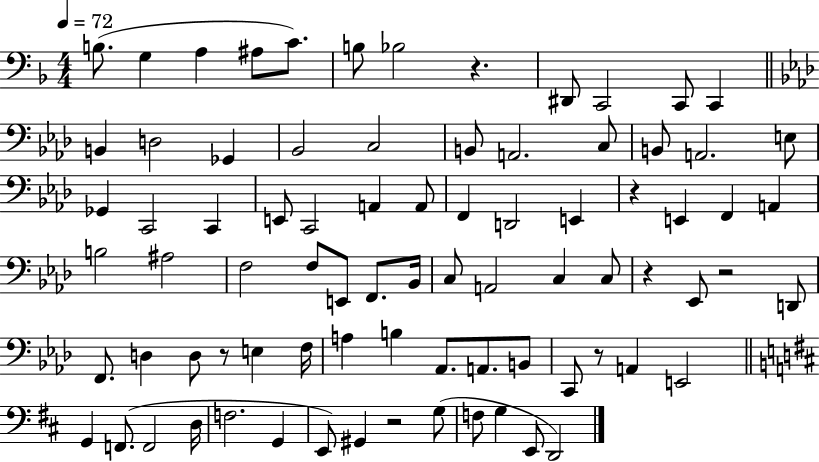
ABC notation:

X:1
T:
M:4/4
L:1/8
Q:1/4=72
K:F clef=bass
(=B,3/2 G,2 A,2 ^A, C3/2) | =B, _B,4 z3 | ^D,, C,,4 C,, C,,2 ||
K:Ab clef=bass
=B,,2 =D,4 _G,,2 | B,,4 C,4 | =B,, =A,,6 C, | =B,, =A,,6 =E, |
_G,,2 C,,4 C,,2 | =E,, C,,4 =A,,2 =A,, | F,,2 =D,,4 =E,,2 | z2 =E,,2 F,,2 =A,,2 |
=B,4 ^A,4 | F,4 F, =E,, F,,3/2 B,,/2 | C, =A,,4 C,2 C, | z2 E,, z4 =D,, |
F,,3/2 =D,2 =D, z =E,2 F,/2 | =A,2 =B,2 _A,,3/2 =A,,3/2 =B,, | C,, z =A,,2 =E,,4 ||
K:D clef=bass
G,,2 (=F,,3/2 =F,,4 D,/2 | =F,6 G,,2 | E,,) ^G,,2 z4 (=G, | =F, G,2 E,, D,,4) |]